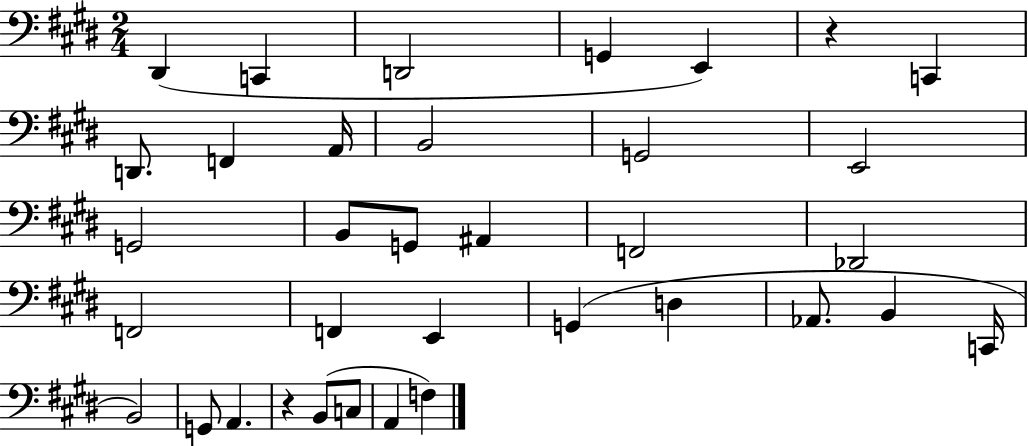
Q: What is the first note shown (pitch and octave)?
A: D#2